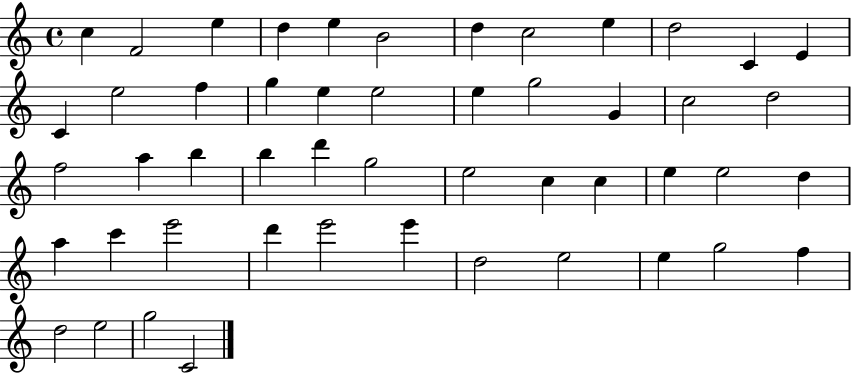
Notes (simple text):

C5/q F4/h E5/q D5/q E5/q B4/h D5/q C5/h E5/q D5/h C4/q E4/q C4/q E5/h F5/q G5/q E5/q E5/h E5/q G5/h G4/q C5/h D5/h F5/h A5/q B5/q B5/q D6/q G5/h E5/h C5/q C5/q E5/q E5/h D5/q A5/q C6/q E6/h D6/q E6/h E6/q D5/h E5/h E5/q G5/h F5/q D5/h E5/h G5/h C4/h